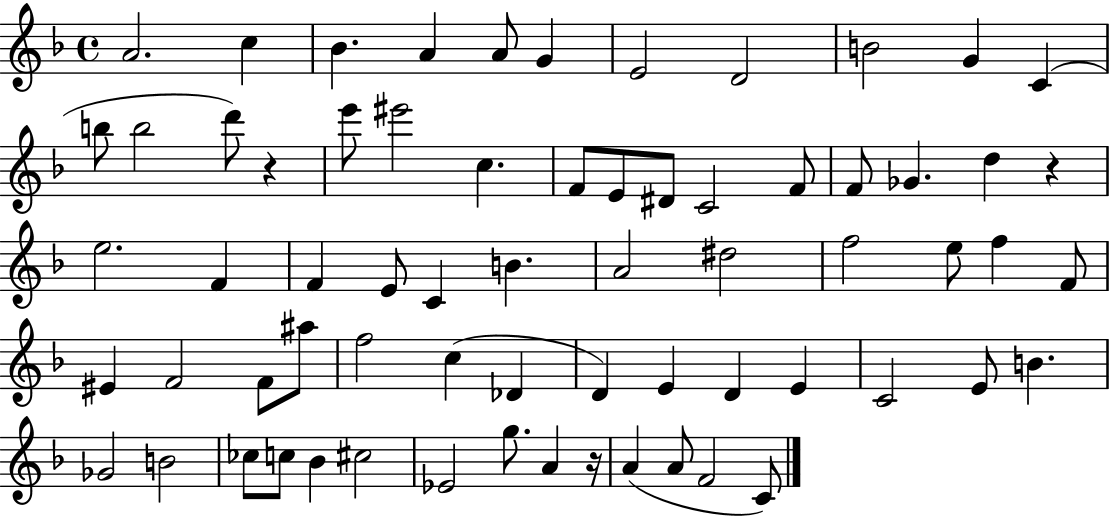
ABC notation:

X:1
T:
M:C
L:1/8
K:F
A6 c2 | B3 A2 A G2 | E4 D4 | =B4 G2 (C2 |
=b =b4 d') z2 | e' ^e'4 c3 | F E ^D C4 F | F _G3 d2 z2 |
e6 F2 | F2 E C2 =B3 | A4 ^d4 | f4 e f2 F |
^E2 F4 F ^a | f4 (c2 _D2 | D2) E2 D2 E2 | C4 E =B3 |
_G4 =B4 | _c =c B2 ^c4 | _E4 g3/2 A2 z/2 | (A2 A F4 C) |]